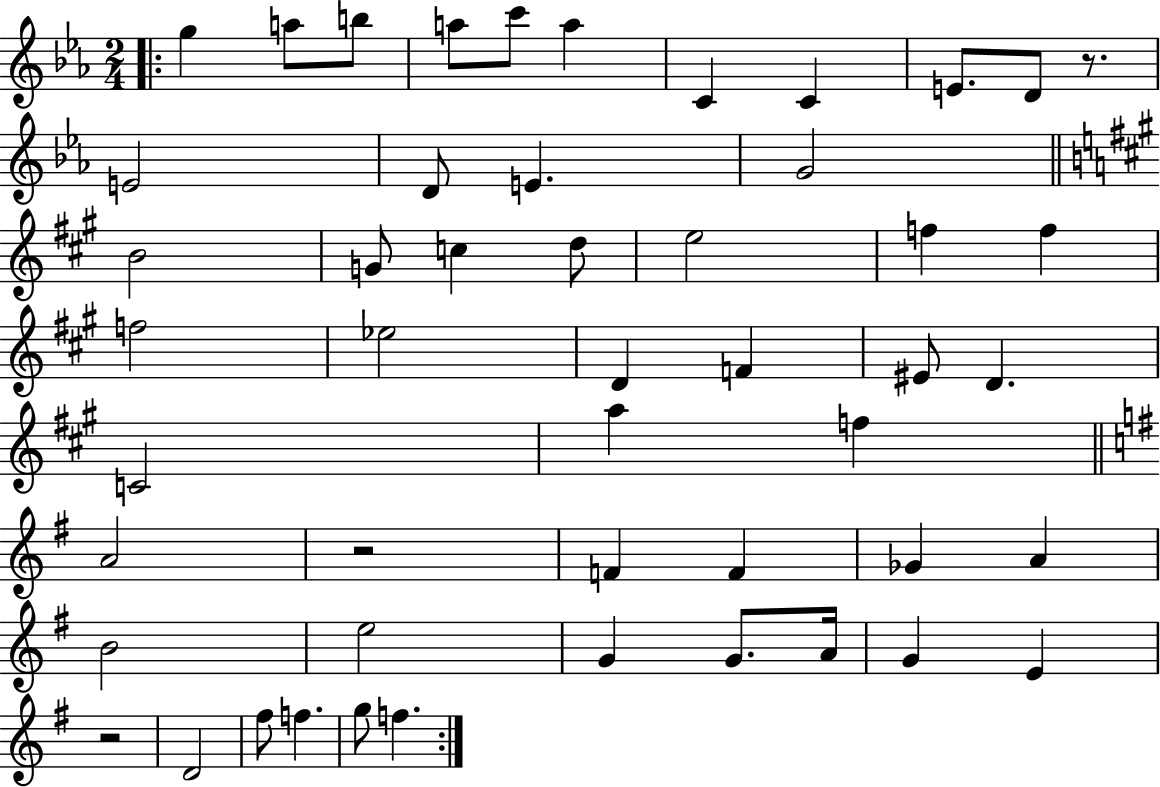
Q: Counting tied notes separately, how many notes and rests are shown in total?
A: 50